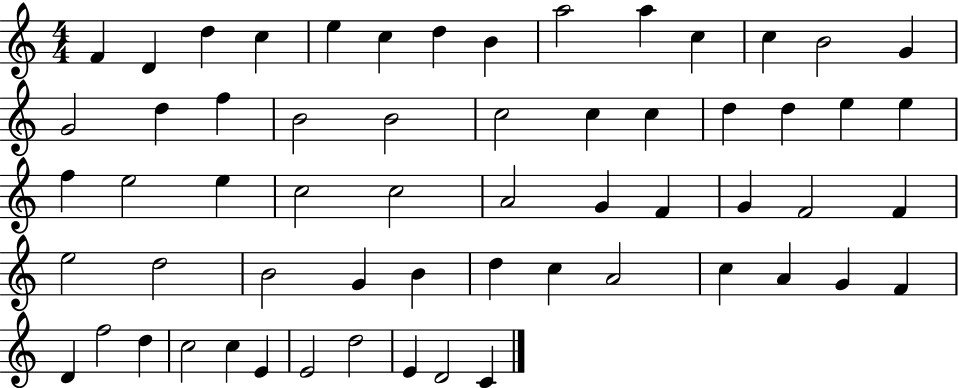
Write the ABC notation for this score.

X:1
T:
M:4/4
L:1/8
K:C
F2 D2 d2 c2 | e2 c2 d2 B2 | a4 a2 c2 | c2 B4 G2 |
G4 d2 f2 | B4 B4 | c4 c2 c2 | d2 d2 e2 e2 |
f2 e4 e2 | c4 c4 | A4 G2 F2 | G2 F4 F2 |
e4 d4 | B4 G2 B2 | d2 c2 A4 | c2 A2 G2 F2 |
D2 f4 d2 | c4 c2 E2 | E4 d4 | E2 D4 C2 |]